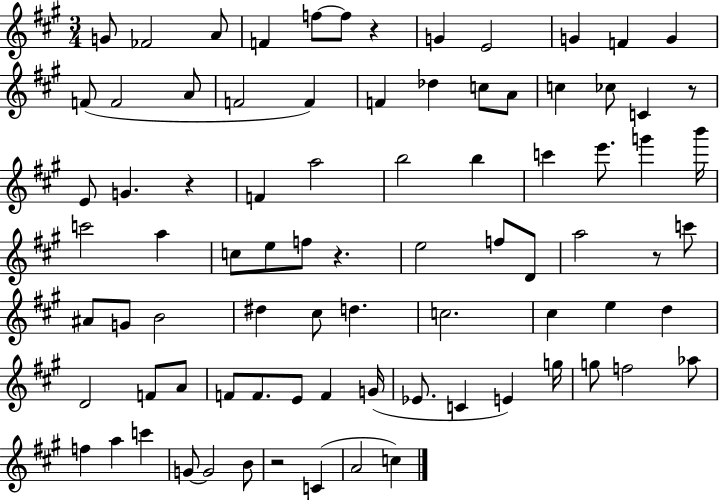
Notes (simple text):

G4/e Fb4/h A4/e F4/q F5/e F5/e R/q G4/q E4/h G4/q F4/q G4/q F4/e F4/h A4/e F4/h F4/q F4/q Db5/q C5/e A4/e C5/q Cb5/e C4/q R/e E4/e G4/q. R/q F4/q A5/h B5/h B5/q C6/q E6/e. G6/q B6/s C6/h A5/q C5/e E5/e F5/e R/q. E5/h F5/e D4/e A5/h R/e C6/e A#4/e G4/e B4/h D#5/q C#5/e D5/q. C5/h. C#5/q E5/q D5/q D4/h F4/e A4/e F4/e F4/e. E4/e F4/q G4/s Eb4/e. C4/q E4/q G5/s G5/e F5/h Ab5/e F5/q A5/q C6/q G4/e G4/h B4/e R/h C4/q A4/h C5/q